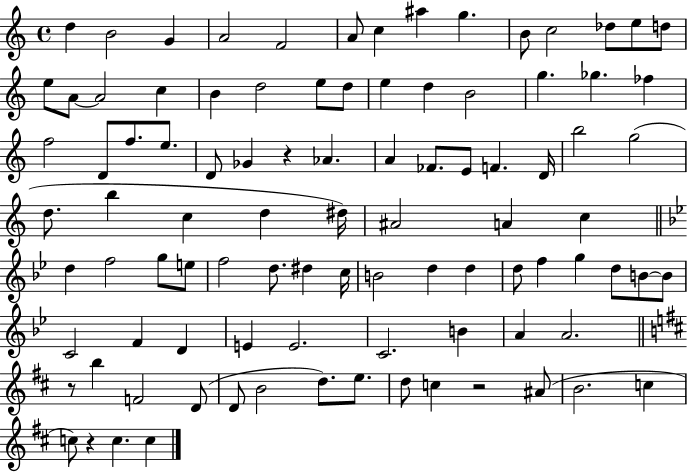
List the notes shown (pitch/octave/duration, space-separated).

D5/q B4/h G4/q A4/h F4/h A4/e C5/q A#5/q G5/q. B4/e C5/h Db5/e E5/e D5/e E5/e A4/e A4/h C5/q B4/q D5/h E5/e D5/e E5/q D5/q B4/h G5/q. Gb5/q. Fb5/q F5/h D4/e F5/e. E5/e. D4/e Gb4/q R/q Ab4/q. A4/q Fb4/e. E4/e F4/q. D4/s B5/h G5/h D5/e. B5/q C5/q D5/q D#5/s A#4/h A4/q C5/q D5/q F5/h G5/e E5/e F5/h D5/e. D#5/q C5/s B4/h D5/q D5/q D5/e F5/q G5/q D5/e B4/e B4/e C4/h F4/q D4/q E4/q E4/h. C4/h. B4/q A4/q A4/h. R/e B5/q F4/h D4/e D4/e B4/h D5/e. E5/e. D5/e C5/q R/h A#4/e B4/h. C5/q C5/e R/q C5/q. C5/q